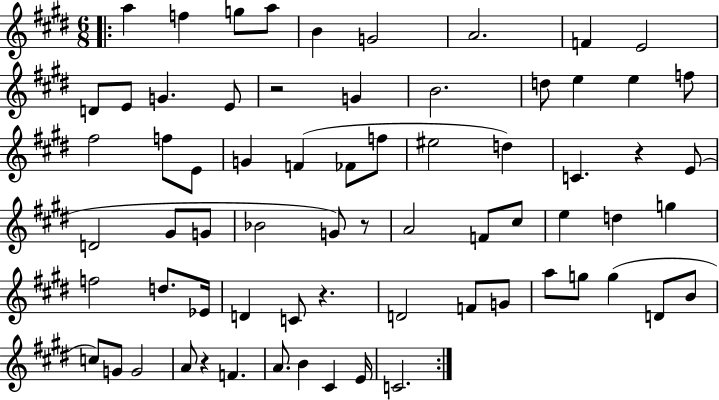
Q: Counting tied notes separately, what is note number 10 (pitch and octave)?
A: D4